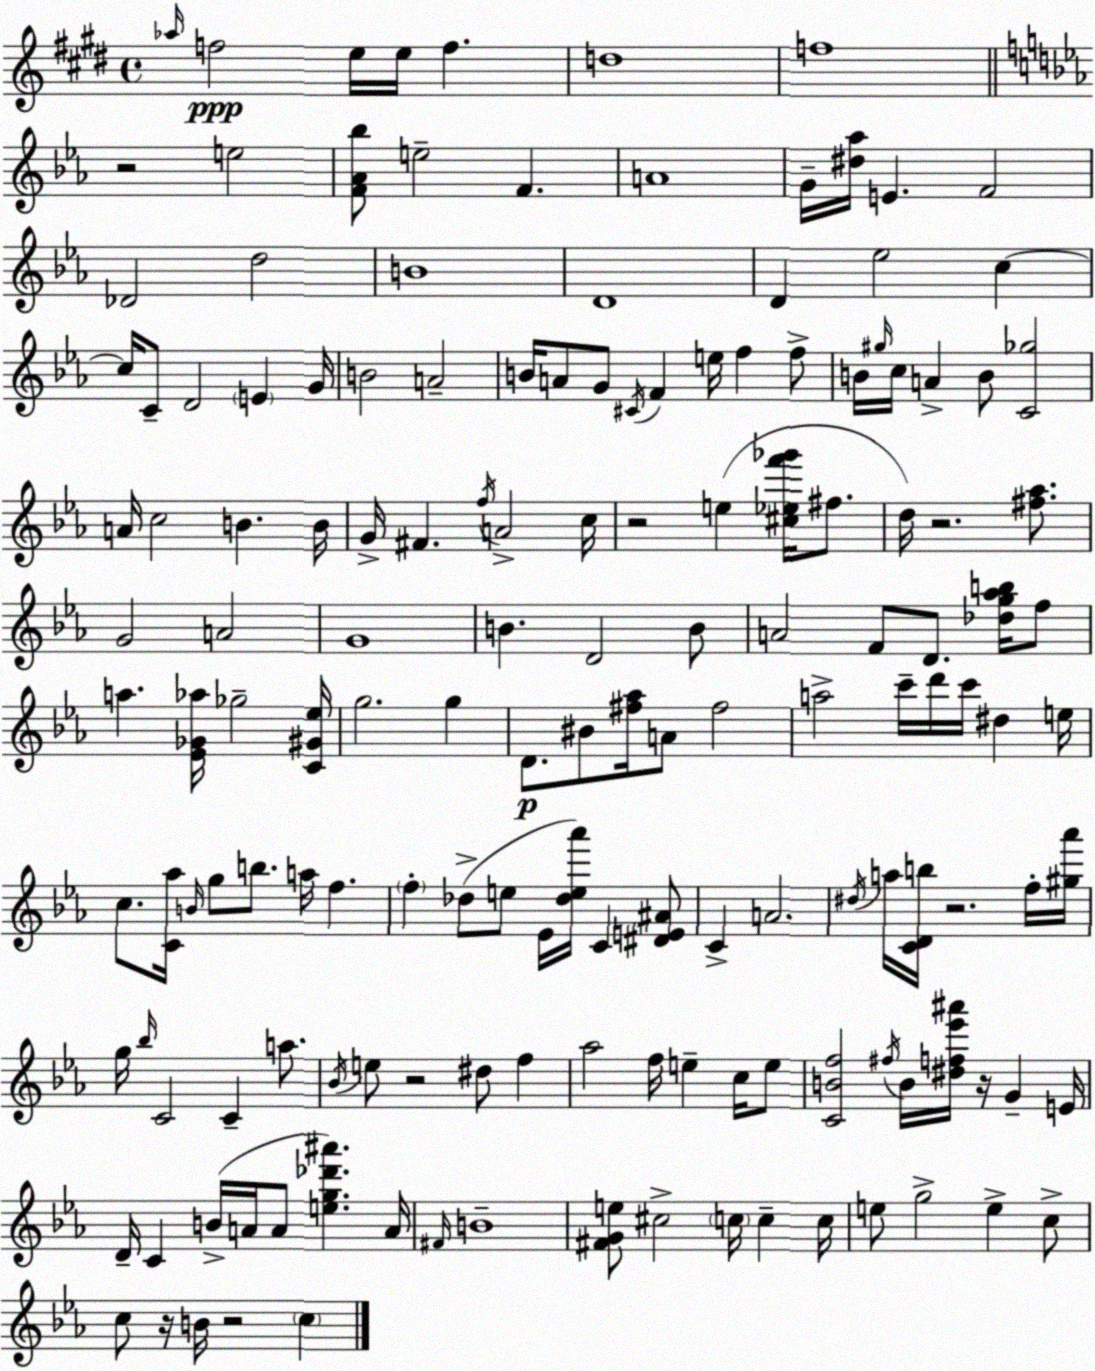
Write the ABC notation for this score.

X:1
T:
M:C
L:1/8
K:E
{_a/2} !ppp!=f4 e/2 e/2 =f3 | =d8 | =f8 ||
K:Eb
z4 =e4 | [FAb] !tenuto!=e4 F3 | =A8 | !tenuto!G/2 [^da]/2 =E3 F4 |
_D4 =d4 | =B8 | D8 | D2 e4 c2- |
c/2 !tenuto!C D4 =E2 G/2 | =B4 !tenuto!=A4 | =B/2 =A G {/^C/2} F2 =e/2 f2 !accent!f | =B/2 {^g/2} c/2 !accent!=A2 =B [C_g]4 |
=A/2 c4 =B3 =B/2 | !accent!G/2 ^F3 {/=f/2} !accent!=A4 c/2 | z4 (=e2 [^c_ef'_g']/2 ^f3/2 | d/2) z6 [^fa]3/2 |
G4 =A4 | G8 | =B3 D4 =B | =A4 F D3/2 [_dg_a=b]/2 f |
=a3 [E_G_a]/2 !tenuto!_g4 [C^Ge]/2 | g6 g2 | !p!D3/2 ^B [^fa]/2 =A ^f4 | !accent!=a4 !tenuto!c'/2 d'/2 c'/2 ^d2 =e/2 |
c3/2 [Ca]/2 {=B/2} g =b3/2 =a/2 f3 | .f2 (!accent!_d =e _E/2 [_d=ea']/2) C2 [^D=E^A] | !accent!C2 =A6 | {/^d/2} =a/2 [C=D=b]/2 z6 .f/2 [^g_a']/2 |
g/2 {b/2} C4 !tenuto!C2 =a3/2 | {/B/2} =e z4 ^d f2 | a4 f/2 !tenuto!=e2 c/2 =e | [C=Bf]4 {/^f/2} =B/2 [^d=fe'^a']/2 z/2 !tenuto!G2 =E/2 |
!tenuto!D/2 C2 (!accent!=B/2 =A/2 =A [=eg_d'^a']3) =A/2 | {^F/2} !tenuto!=B8 | [^FG=e] !accent!^c4 =c/2 !tenuto!=c2 =c/2 | =e !accent!g4 !accent!=e2 !accent!c |
c z/2 =B/2 z4 c2 |]